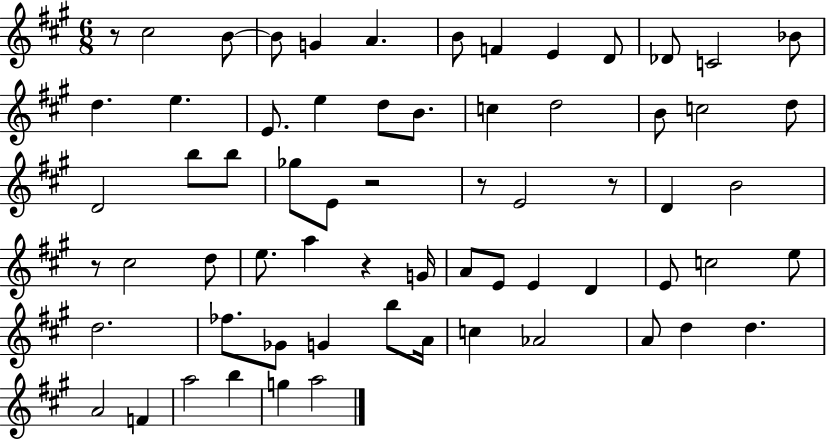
{
  \clef treble
  \numericTimeSignature
  \time 6/8
  \key a \major
  r8 cis''2 b'8~ | b'8 g'4 a'4. | b'8 f'4 e'4 d'8 | des'8 c'2 bes'8 | \break d''4. e''4. | e'8. e''4 d''8 b'8. | c''4 d''2 | b'8 c''2 d''8 | \break d'2 b''8 b''8 | ges''8 e'8 r2 | r8 e'2 r8 | d'4 b'2 | \break r8 cis''2 d''8 | e''8. a''4 r4 g'16 | a'8 e'8 e'4 d'4 | e'8 c''2 e''8 | \break d''2. | fes''8. ges'8 g'4 b''8 a'16 | c''4 aes'2 | a'8 d''4 d''4. | \break a'2 f'4 | a''2 b''4 | g''4 a''2 | \bar "|."
}